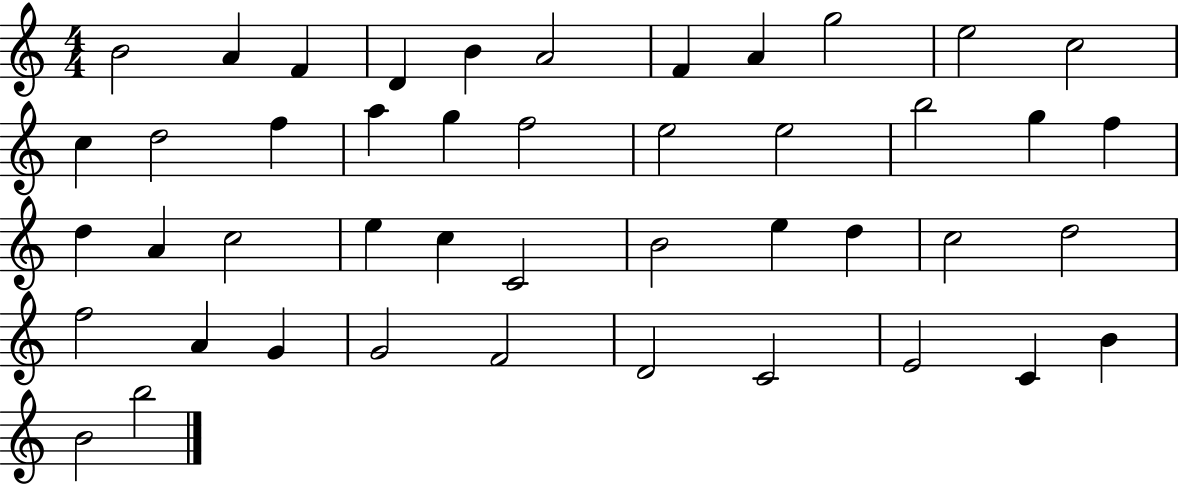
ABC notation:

X:1
T:
M:4/4
L:1/8
K:C
B4 A2 F2 | D2 B2 A4 | F2 A2 g4 | e4 c4 |
c2 d4 f2 | a2 g2 f4 | e4 e4 | b4 g2 f2 |
d2 A2 c4 | e2 c2 C4 | B4 e2 d2 | c4 d4 |
f4 A2 G2 | G4 F4 | D4 C4 | E4 C2 B2 |
B4 b4 |]